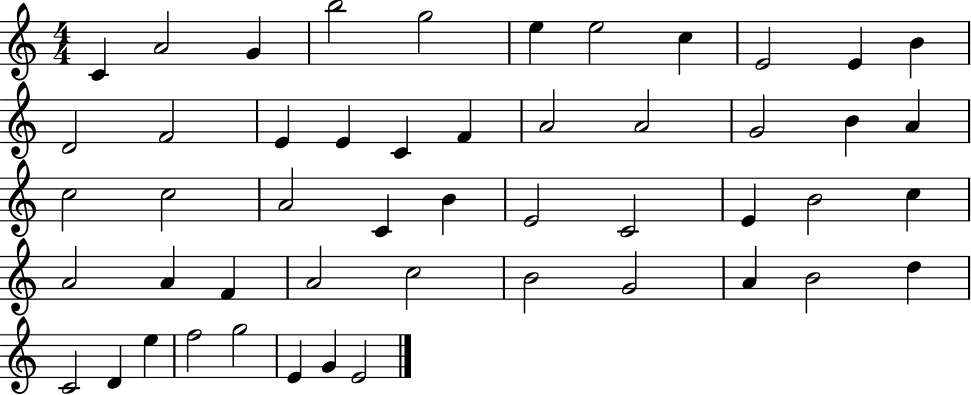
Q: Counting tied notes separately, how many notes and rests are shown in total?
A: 50